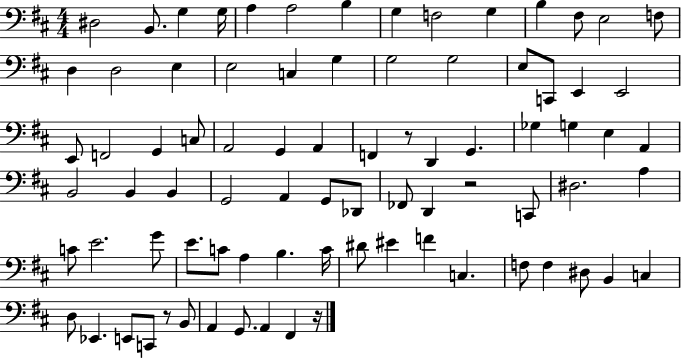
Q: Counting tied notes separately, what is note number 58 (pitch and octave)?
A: A3